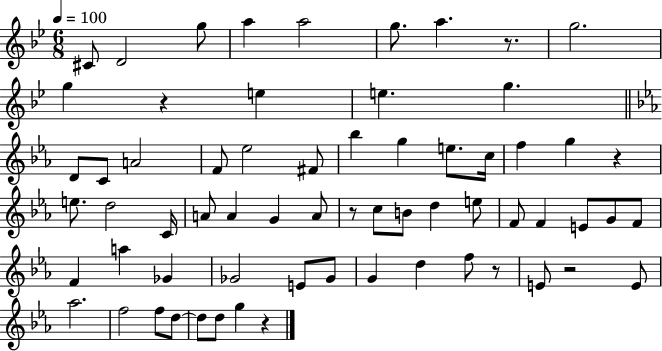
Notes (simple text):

C#4/e D4/h G5/e A5/q A5/h G5/e. A5/q. R/e. G5/h. G5/q R/q E5/q E5/q. G5/q. D4/e C4/e A4/h F4/e Eb5/h F#4/e Bb5/q G5/q E5/e. C5/s F5/q G5/q R/q E5/e. D5/h C4/s A4/e A4/q G4/q A4/e R/e C5/e B4/e D5/q E5/e F4/e F4/q E4/e G4/e F4/e F4/q A5/q Gb4/q Gb4/h E4/e Gb4/e G4/q D5/q F5/e R/e E4/e R/h E4/e Ab5/h. F5/h F5/e D5/e D5/e D5/e G5/q R/q